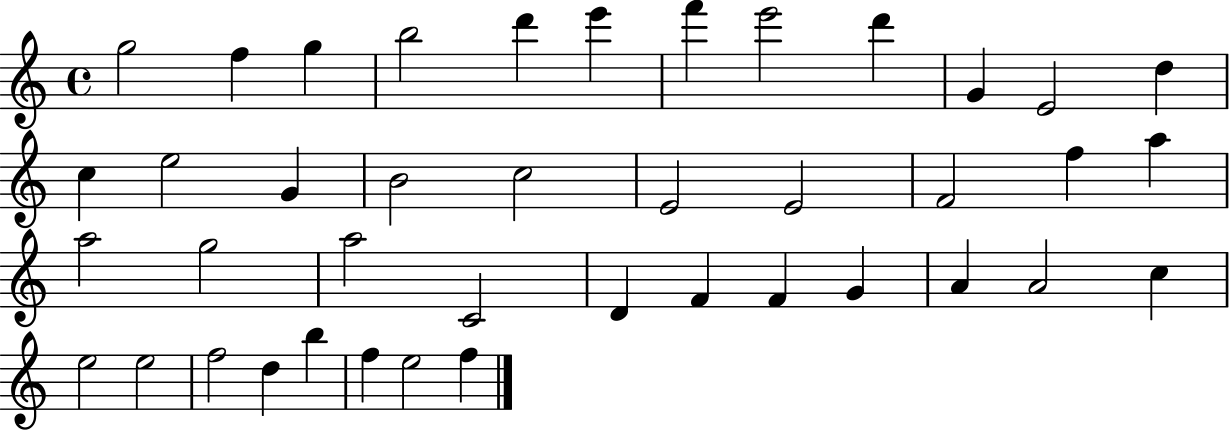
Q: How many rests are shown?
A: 0